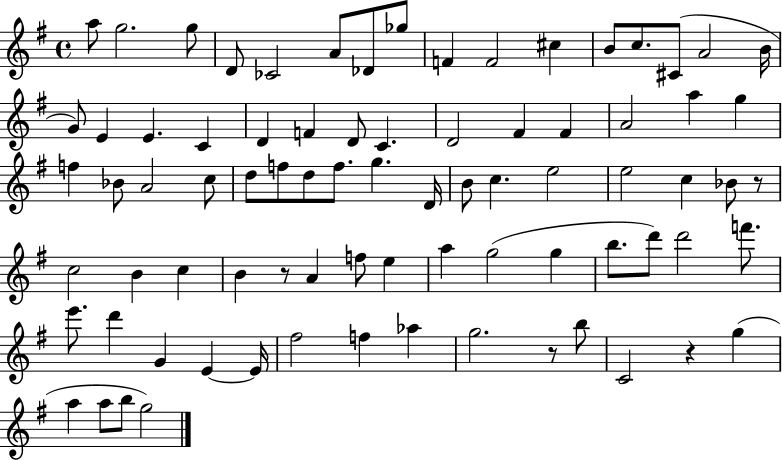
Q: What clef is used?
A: treble